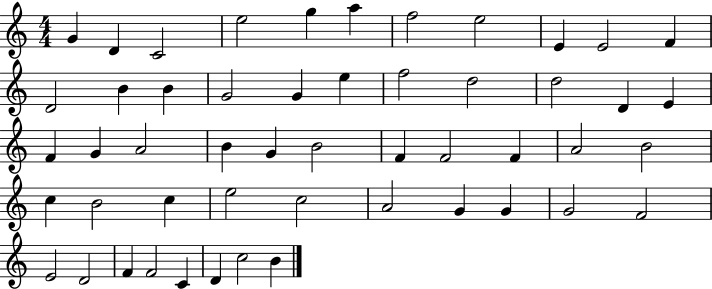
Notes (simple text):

G4/q D4/q C4/h E5/h G5/q A5/q F5/h E5/h E4/q E4/h F4/q D4/h B4/q B4/q G4/h G4/q E5/q F5/h D5/h D5/h D4/q E4/q F4/q G4/q A4/h B4/q G4/q B4/h F4/q F4/h F4/q A4/h B4/h C5/q B4/h C5/q E5/h C5/h A4/h G4/q G4/q G4/h F4/h E4/h D4/h F4/q F4/h C4/q D4/q C5/h B4/q